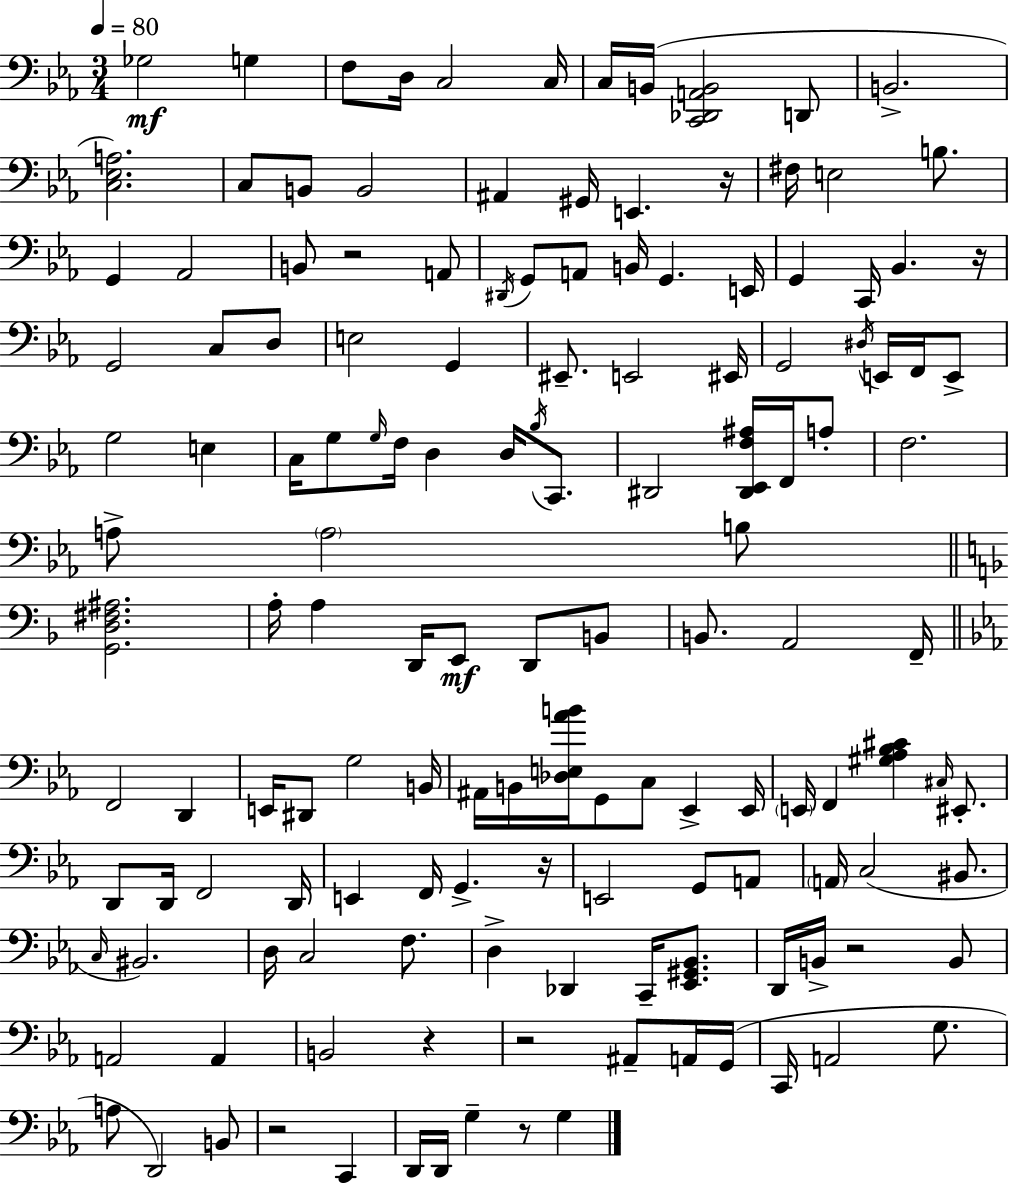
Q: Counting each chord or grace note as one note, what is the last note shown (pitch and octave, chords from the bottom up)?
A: G3